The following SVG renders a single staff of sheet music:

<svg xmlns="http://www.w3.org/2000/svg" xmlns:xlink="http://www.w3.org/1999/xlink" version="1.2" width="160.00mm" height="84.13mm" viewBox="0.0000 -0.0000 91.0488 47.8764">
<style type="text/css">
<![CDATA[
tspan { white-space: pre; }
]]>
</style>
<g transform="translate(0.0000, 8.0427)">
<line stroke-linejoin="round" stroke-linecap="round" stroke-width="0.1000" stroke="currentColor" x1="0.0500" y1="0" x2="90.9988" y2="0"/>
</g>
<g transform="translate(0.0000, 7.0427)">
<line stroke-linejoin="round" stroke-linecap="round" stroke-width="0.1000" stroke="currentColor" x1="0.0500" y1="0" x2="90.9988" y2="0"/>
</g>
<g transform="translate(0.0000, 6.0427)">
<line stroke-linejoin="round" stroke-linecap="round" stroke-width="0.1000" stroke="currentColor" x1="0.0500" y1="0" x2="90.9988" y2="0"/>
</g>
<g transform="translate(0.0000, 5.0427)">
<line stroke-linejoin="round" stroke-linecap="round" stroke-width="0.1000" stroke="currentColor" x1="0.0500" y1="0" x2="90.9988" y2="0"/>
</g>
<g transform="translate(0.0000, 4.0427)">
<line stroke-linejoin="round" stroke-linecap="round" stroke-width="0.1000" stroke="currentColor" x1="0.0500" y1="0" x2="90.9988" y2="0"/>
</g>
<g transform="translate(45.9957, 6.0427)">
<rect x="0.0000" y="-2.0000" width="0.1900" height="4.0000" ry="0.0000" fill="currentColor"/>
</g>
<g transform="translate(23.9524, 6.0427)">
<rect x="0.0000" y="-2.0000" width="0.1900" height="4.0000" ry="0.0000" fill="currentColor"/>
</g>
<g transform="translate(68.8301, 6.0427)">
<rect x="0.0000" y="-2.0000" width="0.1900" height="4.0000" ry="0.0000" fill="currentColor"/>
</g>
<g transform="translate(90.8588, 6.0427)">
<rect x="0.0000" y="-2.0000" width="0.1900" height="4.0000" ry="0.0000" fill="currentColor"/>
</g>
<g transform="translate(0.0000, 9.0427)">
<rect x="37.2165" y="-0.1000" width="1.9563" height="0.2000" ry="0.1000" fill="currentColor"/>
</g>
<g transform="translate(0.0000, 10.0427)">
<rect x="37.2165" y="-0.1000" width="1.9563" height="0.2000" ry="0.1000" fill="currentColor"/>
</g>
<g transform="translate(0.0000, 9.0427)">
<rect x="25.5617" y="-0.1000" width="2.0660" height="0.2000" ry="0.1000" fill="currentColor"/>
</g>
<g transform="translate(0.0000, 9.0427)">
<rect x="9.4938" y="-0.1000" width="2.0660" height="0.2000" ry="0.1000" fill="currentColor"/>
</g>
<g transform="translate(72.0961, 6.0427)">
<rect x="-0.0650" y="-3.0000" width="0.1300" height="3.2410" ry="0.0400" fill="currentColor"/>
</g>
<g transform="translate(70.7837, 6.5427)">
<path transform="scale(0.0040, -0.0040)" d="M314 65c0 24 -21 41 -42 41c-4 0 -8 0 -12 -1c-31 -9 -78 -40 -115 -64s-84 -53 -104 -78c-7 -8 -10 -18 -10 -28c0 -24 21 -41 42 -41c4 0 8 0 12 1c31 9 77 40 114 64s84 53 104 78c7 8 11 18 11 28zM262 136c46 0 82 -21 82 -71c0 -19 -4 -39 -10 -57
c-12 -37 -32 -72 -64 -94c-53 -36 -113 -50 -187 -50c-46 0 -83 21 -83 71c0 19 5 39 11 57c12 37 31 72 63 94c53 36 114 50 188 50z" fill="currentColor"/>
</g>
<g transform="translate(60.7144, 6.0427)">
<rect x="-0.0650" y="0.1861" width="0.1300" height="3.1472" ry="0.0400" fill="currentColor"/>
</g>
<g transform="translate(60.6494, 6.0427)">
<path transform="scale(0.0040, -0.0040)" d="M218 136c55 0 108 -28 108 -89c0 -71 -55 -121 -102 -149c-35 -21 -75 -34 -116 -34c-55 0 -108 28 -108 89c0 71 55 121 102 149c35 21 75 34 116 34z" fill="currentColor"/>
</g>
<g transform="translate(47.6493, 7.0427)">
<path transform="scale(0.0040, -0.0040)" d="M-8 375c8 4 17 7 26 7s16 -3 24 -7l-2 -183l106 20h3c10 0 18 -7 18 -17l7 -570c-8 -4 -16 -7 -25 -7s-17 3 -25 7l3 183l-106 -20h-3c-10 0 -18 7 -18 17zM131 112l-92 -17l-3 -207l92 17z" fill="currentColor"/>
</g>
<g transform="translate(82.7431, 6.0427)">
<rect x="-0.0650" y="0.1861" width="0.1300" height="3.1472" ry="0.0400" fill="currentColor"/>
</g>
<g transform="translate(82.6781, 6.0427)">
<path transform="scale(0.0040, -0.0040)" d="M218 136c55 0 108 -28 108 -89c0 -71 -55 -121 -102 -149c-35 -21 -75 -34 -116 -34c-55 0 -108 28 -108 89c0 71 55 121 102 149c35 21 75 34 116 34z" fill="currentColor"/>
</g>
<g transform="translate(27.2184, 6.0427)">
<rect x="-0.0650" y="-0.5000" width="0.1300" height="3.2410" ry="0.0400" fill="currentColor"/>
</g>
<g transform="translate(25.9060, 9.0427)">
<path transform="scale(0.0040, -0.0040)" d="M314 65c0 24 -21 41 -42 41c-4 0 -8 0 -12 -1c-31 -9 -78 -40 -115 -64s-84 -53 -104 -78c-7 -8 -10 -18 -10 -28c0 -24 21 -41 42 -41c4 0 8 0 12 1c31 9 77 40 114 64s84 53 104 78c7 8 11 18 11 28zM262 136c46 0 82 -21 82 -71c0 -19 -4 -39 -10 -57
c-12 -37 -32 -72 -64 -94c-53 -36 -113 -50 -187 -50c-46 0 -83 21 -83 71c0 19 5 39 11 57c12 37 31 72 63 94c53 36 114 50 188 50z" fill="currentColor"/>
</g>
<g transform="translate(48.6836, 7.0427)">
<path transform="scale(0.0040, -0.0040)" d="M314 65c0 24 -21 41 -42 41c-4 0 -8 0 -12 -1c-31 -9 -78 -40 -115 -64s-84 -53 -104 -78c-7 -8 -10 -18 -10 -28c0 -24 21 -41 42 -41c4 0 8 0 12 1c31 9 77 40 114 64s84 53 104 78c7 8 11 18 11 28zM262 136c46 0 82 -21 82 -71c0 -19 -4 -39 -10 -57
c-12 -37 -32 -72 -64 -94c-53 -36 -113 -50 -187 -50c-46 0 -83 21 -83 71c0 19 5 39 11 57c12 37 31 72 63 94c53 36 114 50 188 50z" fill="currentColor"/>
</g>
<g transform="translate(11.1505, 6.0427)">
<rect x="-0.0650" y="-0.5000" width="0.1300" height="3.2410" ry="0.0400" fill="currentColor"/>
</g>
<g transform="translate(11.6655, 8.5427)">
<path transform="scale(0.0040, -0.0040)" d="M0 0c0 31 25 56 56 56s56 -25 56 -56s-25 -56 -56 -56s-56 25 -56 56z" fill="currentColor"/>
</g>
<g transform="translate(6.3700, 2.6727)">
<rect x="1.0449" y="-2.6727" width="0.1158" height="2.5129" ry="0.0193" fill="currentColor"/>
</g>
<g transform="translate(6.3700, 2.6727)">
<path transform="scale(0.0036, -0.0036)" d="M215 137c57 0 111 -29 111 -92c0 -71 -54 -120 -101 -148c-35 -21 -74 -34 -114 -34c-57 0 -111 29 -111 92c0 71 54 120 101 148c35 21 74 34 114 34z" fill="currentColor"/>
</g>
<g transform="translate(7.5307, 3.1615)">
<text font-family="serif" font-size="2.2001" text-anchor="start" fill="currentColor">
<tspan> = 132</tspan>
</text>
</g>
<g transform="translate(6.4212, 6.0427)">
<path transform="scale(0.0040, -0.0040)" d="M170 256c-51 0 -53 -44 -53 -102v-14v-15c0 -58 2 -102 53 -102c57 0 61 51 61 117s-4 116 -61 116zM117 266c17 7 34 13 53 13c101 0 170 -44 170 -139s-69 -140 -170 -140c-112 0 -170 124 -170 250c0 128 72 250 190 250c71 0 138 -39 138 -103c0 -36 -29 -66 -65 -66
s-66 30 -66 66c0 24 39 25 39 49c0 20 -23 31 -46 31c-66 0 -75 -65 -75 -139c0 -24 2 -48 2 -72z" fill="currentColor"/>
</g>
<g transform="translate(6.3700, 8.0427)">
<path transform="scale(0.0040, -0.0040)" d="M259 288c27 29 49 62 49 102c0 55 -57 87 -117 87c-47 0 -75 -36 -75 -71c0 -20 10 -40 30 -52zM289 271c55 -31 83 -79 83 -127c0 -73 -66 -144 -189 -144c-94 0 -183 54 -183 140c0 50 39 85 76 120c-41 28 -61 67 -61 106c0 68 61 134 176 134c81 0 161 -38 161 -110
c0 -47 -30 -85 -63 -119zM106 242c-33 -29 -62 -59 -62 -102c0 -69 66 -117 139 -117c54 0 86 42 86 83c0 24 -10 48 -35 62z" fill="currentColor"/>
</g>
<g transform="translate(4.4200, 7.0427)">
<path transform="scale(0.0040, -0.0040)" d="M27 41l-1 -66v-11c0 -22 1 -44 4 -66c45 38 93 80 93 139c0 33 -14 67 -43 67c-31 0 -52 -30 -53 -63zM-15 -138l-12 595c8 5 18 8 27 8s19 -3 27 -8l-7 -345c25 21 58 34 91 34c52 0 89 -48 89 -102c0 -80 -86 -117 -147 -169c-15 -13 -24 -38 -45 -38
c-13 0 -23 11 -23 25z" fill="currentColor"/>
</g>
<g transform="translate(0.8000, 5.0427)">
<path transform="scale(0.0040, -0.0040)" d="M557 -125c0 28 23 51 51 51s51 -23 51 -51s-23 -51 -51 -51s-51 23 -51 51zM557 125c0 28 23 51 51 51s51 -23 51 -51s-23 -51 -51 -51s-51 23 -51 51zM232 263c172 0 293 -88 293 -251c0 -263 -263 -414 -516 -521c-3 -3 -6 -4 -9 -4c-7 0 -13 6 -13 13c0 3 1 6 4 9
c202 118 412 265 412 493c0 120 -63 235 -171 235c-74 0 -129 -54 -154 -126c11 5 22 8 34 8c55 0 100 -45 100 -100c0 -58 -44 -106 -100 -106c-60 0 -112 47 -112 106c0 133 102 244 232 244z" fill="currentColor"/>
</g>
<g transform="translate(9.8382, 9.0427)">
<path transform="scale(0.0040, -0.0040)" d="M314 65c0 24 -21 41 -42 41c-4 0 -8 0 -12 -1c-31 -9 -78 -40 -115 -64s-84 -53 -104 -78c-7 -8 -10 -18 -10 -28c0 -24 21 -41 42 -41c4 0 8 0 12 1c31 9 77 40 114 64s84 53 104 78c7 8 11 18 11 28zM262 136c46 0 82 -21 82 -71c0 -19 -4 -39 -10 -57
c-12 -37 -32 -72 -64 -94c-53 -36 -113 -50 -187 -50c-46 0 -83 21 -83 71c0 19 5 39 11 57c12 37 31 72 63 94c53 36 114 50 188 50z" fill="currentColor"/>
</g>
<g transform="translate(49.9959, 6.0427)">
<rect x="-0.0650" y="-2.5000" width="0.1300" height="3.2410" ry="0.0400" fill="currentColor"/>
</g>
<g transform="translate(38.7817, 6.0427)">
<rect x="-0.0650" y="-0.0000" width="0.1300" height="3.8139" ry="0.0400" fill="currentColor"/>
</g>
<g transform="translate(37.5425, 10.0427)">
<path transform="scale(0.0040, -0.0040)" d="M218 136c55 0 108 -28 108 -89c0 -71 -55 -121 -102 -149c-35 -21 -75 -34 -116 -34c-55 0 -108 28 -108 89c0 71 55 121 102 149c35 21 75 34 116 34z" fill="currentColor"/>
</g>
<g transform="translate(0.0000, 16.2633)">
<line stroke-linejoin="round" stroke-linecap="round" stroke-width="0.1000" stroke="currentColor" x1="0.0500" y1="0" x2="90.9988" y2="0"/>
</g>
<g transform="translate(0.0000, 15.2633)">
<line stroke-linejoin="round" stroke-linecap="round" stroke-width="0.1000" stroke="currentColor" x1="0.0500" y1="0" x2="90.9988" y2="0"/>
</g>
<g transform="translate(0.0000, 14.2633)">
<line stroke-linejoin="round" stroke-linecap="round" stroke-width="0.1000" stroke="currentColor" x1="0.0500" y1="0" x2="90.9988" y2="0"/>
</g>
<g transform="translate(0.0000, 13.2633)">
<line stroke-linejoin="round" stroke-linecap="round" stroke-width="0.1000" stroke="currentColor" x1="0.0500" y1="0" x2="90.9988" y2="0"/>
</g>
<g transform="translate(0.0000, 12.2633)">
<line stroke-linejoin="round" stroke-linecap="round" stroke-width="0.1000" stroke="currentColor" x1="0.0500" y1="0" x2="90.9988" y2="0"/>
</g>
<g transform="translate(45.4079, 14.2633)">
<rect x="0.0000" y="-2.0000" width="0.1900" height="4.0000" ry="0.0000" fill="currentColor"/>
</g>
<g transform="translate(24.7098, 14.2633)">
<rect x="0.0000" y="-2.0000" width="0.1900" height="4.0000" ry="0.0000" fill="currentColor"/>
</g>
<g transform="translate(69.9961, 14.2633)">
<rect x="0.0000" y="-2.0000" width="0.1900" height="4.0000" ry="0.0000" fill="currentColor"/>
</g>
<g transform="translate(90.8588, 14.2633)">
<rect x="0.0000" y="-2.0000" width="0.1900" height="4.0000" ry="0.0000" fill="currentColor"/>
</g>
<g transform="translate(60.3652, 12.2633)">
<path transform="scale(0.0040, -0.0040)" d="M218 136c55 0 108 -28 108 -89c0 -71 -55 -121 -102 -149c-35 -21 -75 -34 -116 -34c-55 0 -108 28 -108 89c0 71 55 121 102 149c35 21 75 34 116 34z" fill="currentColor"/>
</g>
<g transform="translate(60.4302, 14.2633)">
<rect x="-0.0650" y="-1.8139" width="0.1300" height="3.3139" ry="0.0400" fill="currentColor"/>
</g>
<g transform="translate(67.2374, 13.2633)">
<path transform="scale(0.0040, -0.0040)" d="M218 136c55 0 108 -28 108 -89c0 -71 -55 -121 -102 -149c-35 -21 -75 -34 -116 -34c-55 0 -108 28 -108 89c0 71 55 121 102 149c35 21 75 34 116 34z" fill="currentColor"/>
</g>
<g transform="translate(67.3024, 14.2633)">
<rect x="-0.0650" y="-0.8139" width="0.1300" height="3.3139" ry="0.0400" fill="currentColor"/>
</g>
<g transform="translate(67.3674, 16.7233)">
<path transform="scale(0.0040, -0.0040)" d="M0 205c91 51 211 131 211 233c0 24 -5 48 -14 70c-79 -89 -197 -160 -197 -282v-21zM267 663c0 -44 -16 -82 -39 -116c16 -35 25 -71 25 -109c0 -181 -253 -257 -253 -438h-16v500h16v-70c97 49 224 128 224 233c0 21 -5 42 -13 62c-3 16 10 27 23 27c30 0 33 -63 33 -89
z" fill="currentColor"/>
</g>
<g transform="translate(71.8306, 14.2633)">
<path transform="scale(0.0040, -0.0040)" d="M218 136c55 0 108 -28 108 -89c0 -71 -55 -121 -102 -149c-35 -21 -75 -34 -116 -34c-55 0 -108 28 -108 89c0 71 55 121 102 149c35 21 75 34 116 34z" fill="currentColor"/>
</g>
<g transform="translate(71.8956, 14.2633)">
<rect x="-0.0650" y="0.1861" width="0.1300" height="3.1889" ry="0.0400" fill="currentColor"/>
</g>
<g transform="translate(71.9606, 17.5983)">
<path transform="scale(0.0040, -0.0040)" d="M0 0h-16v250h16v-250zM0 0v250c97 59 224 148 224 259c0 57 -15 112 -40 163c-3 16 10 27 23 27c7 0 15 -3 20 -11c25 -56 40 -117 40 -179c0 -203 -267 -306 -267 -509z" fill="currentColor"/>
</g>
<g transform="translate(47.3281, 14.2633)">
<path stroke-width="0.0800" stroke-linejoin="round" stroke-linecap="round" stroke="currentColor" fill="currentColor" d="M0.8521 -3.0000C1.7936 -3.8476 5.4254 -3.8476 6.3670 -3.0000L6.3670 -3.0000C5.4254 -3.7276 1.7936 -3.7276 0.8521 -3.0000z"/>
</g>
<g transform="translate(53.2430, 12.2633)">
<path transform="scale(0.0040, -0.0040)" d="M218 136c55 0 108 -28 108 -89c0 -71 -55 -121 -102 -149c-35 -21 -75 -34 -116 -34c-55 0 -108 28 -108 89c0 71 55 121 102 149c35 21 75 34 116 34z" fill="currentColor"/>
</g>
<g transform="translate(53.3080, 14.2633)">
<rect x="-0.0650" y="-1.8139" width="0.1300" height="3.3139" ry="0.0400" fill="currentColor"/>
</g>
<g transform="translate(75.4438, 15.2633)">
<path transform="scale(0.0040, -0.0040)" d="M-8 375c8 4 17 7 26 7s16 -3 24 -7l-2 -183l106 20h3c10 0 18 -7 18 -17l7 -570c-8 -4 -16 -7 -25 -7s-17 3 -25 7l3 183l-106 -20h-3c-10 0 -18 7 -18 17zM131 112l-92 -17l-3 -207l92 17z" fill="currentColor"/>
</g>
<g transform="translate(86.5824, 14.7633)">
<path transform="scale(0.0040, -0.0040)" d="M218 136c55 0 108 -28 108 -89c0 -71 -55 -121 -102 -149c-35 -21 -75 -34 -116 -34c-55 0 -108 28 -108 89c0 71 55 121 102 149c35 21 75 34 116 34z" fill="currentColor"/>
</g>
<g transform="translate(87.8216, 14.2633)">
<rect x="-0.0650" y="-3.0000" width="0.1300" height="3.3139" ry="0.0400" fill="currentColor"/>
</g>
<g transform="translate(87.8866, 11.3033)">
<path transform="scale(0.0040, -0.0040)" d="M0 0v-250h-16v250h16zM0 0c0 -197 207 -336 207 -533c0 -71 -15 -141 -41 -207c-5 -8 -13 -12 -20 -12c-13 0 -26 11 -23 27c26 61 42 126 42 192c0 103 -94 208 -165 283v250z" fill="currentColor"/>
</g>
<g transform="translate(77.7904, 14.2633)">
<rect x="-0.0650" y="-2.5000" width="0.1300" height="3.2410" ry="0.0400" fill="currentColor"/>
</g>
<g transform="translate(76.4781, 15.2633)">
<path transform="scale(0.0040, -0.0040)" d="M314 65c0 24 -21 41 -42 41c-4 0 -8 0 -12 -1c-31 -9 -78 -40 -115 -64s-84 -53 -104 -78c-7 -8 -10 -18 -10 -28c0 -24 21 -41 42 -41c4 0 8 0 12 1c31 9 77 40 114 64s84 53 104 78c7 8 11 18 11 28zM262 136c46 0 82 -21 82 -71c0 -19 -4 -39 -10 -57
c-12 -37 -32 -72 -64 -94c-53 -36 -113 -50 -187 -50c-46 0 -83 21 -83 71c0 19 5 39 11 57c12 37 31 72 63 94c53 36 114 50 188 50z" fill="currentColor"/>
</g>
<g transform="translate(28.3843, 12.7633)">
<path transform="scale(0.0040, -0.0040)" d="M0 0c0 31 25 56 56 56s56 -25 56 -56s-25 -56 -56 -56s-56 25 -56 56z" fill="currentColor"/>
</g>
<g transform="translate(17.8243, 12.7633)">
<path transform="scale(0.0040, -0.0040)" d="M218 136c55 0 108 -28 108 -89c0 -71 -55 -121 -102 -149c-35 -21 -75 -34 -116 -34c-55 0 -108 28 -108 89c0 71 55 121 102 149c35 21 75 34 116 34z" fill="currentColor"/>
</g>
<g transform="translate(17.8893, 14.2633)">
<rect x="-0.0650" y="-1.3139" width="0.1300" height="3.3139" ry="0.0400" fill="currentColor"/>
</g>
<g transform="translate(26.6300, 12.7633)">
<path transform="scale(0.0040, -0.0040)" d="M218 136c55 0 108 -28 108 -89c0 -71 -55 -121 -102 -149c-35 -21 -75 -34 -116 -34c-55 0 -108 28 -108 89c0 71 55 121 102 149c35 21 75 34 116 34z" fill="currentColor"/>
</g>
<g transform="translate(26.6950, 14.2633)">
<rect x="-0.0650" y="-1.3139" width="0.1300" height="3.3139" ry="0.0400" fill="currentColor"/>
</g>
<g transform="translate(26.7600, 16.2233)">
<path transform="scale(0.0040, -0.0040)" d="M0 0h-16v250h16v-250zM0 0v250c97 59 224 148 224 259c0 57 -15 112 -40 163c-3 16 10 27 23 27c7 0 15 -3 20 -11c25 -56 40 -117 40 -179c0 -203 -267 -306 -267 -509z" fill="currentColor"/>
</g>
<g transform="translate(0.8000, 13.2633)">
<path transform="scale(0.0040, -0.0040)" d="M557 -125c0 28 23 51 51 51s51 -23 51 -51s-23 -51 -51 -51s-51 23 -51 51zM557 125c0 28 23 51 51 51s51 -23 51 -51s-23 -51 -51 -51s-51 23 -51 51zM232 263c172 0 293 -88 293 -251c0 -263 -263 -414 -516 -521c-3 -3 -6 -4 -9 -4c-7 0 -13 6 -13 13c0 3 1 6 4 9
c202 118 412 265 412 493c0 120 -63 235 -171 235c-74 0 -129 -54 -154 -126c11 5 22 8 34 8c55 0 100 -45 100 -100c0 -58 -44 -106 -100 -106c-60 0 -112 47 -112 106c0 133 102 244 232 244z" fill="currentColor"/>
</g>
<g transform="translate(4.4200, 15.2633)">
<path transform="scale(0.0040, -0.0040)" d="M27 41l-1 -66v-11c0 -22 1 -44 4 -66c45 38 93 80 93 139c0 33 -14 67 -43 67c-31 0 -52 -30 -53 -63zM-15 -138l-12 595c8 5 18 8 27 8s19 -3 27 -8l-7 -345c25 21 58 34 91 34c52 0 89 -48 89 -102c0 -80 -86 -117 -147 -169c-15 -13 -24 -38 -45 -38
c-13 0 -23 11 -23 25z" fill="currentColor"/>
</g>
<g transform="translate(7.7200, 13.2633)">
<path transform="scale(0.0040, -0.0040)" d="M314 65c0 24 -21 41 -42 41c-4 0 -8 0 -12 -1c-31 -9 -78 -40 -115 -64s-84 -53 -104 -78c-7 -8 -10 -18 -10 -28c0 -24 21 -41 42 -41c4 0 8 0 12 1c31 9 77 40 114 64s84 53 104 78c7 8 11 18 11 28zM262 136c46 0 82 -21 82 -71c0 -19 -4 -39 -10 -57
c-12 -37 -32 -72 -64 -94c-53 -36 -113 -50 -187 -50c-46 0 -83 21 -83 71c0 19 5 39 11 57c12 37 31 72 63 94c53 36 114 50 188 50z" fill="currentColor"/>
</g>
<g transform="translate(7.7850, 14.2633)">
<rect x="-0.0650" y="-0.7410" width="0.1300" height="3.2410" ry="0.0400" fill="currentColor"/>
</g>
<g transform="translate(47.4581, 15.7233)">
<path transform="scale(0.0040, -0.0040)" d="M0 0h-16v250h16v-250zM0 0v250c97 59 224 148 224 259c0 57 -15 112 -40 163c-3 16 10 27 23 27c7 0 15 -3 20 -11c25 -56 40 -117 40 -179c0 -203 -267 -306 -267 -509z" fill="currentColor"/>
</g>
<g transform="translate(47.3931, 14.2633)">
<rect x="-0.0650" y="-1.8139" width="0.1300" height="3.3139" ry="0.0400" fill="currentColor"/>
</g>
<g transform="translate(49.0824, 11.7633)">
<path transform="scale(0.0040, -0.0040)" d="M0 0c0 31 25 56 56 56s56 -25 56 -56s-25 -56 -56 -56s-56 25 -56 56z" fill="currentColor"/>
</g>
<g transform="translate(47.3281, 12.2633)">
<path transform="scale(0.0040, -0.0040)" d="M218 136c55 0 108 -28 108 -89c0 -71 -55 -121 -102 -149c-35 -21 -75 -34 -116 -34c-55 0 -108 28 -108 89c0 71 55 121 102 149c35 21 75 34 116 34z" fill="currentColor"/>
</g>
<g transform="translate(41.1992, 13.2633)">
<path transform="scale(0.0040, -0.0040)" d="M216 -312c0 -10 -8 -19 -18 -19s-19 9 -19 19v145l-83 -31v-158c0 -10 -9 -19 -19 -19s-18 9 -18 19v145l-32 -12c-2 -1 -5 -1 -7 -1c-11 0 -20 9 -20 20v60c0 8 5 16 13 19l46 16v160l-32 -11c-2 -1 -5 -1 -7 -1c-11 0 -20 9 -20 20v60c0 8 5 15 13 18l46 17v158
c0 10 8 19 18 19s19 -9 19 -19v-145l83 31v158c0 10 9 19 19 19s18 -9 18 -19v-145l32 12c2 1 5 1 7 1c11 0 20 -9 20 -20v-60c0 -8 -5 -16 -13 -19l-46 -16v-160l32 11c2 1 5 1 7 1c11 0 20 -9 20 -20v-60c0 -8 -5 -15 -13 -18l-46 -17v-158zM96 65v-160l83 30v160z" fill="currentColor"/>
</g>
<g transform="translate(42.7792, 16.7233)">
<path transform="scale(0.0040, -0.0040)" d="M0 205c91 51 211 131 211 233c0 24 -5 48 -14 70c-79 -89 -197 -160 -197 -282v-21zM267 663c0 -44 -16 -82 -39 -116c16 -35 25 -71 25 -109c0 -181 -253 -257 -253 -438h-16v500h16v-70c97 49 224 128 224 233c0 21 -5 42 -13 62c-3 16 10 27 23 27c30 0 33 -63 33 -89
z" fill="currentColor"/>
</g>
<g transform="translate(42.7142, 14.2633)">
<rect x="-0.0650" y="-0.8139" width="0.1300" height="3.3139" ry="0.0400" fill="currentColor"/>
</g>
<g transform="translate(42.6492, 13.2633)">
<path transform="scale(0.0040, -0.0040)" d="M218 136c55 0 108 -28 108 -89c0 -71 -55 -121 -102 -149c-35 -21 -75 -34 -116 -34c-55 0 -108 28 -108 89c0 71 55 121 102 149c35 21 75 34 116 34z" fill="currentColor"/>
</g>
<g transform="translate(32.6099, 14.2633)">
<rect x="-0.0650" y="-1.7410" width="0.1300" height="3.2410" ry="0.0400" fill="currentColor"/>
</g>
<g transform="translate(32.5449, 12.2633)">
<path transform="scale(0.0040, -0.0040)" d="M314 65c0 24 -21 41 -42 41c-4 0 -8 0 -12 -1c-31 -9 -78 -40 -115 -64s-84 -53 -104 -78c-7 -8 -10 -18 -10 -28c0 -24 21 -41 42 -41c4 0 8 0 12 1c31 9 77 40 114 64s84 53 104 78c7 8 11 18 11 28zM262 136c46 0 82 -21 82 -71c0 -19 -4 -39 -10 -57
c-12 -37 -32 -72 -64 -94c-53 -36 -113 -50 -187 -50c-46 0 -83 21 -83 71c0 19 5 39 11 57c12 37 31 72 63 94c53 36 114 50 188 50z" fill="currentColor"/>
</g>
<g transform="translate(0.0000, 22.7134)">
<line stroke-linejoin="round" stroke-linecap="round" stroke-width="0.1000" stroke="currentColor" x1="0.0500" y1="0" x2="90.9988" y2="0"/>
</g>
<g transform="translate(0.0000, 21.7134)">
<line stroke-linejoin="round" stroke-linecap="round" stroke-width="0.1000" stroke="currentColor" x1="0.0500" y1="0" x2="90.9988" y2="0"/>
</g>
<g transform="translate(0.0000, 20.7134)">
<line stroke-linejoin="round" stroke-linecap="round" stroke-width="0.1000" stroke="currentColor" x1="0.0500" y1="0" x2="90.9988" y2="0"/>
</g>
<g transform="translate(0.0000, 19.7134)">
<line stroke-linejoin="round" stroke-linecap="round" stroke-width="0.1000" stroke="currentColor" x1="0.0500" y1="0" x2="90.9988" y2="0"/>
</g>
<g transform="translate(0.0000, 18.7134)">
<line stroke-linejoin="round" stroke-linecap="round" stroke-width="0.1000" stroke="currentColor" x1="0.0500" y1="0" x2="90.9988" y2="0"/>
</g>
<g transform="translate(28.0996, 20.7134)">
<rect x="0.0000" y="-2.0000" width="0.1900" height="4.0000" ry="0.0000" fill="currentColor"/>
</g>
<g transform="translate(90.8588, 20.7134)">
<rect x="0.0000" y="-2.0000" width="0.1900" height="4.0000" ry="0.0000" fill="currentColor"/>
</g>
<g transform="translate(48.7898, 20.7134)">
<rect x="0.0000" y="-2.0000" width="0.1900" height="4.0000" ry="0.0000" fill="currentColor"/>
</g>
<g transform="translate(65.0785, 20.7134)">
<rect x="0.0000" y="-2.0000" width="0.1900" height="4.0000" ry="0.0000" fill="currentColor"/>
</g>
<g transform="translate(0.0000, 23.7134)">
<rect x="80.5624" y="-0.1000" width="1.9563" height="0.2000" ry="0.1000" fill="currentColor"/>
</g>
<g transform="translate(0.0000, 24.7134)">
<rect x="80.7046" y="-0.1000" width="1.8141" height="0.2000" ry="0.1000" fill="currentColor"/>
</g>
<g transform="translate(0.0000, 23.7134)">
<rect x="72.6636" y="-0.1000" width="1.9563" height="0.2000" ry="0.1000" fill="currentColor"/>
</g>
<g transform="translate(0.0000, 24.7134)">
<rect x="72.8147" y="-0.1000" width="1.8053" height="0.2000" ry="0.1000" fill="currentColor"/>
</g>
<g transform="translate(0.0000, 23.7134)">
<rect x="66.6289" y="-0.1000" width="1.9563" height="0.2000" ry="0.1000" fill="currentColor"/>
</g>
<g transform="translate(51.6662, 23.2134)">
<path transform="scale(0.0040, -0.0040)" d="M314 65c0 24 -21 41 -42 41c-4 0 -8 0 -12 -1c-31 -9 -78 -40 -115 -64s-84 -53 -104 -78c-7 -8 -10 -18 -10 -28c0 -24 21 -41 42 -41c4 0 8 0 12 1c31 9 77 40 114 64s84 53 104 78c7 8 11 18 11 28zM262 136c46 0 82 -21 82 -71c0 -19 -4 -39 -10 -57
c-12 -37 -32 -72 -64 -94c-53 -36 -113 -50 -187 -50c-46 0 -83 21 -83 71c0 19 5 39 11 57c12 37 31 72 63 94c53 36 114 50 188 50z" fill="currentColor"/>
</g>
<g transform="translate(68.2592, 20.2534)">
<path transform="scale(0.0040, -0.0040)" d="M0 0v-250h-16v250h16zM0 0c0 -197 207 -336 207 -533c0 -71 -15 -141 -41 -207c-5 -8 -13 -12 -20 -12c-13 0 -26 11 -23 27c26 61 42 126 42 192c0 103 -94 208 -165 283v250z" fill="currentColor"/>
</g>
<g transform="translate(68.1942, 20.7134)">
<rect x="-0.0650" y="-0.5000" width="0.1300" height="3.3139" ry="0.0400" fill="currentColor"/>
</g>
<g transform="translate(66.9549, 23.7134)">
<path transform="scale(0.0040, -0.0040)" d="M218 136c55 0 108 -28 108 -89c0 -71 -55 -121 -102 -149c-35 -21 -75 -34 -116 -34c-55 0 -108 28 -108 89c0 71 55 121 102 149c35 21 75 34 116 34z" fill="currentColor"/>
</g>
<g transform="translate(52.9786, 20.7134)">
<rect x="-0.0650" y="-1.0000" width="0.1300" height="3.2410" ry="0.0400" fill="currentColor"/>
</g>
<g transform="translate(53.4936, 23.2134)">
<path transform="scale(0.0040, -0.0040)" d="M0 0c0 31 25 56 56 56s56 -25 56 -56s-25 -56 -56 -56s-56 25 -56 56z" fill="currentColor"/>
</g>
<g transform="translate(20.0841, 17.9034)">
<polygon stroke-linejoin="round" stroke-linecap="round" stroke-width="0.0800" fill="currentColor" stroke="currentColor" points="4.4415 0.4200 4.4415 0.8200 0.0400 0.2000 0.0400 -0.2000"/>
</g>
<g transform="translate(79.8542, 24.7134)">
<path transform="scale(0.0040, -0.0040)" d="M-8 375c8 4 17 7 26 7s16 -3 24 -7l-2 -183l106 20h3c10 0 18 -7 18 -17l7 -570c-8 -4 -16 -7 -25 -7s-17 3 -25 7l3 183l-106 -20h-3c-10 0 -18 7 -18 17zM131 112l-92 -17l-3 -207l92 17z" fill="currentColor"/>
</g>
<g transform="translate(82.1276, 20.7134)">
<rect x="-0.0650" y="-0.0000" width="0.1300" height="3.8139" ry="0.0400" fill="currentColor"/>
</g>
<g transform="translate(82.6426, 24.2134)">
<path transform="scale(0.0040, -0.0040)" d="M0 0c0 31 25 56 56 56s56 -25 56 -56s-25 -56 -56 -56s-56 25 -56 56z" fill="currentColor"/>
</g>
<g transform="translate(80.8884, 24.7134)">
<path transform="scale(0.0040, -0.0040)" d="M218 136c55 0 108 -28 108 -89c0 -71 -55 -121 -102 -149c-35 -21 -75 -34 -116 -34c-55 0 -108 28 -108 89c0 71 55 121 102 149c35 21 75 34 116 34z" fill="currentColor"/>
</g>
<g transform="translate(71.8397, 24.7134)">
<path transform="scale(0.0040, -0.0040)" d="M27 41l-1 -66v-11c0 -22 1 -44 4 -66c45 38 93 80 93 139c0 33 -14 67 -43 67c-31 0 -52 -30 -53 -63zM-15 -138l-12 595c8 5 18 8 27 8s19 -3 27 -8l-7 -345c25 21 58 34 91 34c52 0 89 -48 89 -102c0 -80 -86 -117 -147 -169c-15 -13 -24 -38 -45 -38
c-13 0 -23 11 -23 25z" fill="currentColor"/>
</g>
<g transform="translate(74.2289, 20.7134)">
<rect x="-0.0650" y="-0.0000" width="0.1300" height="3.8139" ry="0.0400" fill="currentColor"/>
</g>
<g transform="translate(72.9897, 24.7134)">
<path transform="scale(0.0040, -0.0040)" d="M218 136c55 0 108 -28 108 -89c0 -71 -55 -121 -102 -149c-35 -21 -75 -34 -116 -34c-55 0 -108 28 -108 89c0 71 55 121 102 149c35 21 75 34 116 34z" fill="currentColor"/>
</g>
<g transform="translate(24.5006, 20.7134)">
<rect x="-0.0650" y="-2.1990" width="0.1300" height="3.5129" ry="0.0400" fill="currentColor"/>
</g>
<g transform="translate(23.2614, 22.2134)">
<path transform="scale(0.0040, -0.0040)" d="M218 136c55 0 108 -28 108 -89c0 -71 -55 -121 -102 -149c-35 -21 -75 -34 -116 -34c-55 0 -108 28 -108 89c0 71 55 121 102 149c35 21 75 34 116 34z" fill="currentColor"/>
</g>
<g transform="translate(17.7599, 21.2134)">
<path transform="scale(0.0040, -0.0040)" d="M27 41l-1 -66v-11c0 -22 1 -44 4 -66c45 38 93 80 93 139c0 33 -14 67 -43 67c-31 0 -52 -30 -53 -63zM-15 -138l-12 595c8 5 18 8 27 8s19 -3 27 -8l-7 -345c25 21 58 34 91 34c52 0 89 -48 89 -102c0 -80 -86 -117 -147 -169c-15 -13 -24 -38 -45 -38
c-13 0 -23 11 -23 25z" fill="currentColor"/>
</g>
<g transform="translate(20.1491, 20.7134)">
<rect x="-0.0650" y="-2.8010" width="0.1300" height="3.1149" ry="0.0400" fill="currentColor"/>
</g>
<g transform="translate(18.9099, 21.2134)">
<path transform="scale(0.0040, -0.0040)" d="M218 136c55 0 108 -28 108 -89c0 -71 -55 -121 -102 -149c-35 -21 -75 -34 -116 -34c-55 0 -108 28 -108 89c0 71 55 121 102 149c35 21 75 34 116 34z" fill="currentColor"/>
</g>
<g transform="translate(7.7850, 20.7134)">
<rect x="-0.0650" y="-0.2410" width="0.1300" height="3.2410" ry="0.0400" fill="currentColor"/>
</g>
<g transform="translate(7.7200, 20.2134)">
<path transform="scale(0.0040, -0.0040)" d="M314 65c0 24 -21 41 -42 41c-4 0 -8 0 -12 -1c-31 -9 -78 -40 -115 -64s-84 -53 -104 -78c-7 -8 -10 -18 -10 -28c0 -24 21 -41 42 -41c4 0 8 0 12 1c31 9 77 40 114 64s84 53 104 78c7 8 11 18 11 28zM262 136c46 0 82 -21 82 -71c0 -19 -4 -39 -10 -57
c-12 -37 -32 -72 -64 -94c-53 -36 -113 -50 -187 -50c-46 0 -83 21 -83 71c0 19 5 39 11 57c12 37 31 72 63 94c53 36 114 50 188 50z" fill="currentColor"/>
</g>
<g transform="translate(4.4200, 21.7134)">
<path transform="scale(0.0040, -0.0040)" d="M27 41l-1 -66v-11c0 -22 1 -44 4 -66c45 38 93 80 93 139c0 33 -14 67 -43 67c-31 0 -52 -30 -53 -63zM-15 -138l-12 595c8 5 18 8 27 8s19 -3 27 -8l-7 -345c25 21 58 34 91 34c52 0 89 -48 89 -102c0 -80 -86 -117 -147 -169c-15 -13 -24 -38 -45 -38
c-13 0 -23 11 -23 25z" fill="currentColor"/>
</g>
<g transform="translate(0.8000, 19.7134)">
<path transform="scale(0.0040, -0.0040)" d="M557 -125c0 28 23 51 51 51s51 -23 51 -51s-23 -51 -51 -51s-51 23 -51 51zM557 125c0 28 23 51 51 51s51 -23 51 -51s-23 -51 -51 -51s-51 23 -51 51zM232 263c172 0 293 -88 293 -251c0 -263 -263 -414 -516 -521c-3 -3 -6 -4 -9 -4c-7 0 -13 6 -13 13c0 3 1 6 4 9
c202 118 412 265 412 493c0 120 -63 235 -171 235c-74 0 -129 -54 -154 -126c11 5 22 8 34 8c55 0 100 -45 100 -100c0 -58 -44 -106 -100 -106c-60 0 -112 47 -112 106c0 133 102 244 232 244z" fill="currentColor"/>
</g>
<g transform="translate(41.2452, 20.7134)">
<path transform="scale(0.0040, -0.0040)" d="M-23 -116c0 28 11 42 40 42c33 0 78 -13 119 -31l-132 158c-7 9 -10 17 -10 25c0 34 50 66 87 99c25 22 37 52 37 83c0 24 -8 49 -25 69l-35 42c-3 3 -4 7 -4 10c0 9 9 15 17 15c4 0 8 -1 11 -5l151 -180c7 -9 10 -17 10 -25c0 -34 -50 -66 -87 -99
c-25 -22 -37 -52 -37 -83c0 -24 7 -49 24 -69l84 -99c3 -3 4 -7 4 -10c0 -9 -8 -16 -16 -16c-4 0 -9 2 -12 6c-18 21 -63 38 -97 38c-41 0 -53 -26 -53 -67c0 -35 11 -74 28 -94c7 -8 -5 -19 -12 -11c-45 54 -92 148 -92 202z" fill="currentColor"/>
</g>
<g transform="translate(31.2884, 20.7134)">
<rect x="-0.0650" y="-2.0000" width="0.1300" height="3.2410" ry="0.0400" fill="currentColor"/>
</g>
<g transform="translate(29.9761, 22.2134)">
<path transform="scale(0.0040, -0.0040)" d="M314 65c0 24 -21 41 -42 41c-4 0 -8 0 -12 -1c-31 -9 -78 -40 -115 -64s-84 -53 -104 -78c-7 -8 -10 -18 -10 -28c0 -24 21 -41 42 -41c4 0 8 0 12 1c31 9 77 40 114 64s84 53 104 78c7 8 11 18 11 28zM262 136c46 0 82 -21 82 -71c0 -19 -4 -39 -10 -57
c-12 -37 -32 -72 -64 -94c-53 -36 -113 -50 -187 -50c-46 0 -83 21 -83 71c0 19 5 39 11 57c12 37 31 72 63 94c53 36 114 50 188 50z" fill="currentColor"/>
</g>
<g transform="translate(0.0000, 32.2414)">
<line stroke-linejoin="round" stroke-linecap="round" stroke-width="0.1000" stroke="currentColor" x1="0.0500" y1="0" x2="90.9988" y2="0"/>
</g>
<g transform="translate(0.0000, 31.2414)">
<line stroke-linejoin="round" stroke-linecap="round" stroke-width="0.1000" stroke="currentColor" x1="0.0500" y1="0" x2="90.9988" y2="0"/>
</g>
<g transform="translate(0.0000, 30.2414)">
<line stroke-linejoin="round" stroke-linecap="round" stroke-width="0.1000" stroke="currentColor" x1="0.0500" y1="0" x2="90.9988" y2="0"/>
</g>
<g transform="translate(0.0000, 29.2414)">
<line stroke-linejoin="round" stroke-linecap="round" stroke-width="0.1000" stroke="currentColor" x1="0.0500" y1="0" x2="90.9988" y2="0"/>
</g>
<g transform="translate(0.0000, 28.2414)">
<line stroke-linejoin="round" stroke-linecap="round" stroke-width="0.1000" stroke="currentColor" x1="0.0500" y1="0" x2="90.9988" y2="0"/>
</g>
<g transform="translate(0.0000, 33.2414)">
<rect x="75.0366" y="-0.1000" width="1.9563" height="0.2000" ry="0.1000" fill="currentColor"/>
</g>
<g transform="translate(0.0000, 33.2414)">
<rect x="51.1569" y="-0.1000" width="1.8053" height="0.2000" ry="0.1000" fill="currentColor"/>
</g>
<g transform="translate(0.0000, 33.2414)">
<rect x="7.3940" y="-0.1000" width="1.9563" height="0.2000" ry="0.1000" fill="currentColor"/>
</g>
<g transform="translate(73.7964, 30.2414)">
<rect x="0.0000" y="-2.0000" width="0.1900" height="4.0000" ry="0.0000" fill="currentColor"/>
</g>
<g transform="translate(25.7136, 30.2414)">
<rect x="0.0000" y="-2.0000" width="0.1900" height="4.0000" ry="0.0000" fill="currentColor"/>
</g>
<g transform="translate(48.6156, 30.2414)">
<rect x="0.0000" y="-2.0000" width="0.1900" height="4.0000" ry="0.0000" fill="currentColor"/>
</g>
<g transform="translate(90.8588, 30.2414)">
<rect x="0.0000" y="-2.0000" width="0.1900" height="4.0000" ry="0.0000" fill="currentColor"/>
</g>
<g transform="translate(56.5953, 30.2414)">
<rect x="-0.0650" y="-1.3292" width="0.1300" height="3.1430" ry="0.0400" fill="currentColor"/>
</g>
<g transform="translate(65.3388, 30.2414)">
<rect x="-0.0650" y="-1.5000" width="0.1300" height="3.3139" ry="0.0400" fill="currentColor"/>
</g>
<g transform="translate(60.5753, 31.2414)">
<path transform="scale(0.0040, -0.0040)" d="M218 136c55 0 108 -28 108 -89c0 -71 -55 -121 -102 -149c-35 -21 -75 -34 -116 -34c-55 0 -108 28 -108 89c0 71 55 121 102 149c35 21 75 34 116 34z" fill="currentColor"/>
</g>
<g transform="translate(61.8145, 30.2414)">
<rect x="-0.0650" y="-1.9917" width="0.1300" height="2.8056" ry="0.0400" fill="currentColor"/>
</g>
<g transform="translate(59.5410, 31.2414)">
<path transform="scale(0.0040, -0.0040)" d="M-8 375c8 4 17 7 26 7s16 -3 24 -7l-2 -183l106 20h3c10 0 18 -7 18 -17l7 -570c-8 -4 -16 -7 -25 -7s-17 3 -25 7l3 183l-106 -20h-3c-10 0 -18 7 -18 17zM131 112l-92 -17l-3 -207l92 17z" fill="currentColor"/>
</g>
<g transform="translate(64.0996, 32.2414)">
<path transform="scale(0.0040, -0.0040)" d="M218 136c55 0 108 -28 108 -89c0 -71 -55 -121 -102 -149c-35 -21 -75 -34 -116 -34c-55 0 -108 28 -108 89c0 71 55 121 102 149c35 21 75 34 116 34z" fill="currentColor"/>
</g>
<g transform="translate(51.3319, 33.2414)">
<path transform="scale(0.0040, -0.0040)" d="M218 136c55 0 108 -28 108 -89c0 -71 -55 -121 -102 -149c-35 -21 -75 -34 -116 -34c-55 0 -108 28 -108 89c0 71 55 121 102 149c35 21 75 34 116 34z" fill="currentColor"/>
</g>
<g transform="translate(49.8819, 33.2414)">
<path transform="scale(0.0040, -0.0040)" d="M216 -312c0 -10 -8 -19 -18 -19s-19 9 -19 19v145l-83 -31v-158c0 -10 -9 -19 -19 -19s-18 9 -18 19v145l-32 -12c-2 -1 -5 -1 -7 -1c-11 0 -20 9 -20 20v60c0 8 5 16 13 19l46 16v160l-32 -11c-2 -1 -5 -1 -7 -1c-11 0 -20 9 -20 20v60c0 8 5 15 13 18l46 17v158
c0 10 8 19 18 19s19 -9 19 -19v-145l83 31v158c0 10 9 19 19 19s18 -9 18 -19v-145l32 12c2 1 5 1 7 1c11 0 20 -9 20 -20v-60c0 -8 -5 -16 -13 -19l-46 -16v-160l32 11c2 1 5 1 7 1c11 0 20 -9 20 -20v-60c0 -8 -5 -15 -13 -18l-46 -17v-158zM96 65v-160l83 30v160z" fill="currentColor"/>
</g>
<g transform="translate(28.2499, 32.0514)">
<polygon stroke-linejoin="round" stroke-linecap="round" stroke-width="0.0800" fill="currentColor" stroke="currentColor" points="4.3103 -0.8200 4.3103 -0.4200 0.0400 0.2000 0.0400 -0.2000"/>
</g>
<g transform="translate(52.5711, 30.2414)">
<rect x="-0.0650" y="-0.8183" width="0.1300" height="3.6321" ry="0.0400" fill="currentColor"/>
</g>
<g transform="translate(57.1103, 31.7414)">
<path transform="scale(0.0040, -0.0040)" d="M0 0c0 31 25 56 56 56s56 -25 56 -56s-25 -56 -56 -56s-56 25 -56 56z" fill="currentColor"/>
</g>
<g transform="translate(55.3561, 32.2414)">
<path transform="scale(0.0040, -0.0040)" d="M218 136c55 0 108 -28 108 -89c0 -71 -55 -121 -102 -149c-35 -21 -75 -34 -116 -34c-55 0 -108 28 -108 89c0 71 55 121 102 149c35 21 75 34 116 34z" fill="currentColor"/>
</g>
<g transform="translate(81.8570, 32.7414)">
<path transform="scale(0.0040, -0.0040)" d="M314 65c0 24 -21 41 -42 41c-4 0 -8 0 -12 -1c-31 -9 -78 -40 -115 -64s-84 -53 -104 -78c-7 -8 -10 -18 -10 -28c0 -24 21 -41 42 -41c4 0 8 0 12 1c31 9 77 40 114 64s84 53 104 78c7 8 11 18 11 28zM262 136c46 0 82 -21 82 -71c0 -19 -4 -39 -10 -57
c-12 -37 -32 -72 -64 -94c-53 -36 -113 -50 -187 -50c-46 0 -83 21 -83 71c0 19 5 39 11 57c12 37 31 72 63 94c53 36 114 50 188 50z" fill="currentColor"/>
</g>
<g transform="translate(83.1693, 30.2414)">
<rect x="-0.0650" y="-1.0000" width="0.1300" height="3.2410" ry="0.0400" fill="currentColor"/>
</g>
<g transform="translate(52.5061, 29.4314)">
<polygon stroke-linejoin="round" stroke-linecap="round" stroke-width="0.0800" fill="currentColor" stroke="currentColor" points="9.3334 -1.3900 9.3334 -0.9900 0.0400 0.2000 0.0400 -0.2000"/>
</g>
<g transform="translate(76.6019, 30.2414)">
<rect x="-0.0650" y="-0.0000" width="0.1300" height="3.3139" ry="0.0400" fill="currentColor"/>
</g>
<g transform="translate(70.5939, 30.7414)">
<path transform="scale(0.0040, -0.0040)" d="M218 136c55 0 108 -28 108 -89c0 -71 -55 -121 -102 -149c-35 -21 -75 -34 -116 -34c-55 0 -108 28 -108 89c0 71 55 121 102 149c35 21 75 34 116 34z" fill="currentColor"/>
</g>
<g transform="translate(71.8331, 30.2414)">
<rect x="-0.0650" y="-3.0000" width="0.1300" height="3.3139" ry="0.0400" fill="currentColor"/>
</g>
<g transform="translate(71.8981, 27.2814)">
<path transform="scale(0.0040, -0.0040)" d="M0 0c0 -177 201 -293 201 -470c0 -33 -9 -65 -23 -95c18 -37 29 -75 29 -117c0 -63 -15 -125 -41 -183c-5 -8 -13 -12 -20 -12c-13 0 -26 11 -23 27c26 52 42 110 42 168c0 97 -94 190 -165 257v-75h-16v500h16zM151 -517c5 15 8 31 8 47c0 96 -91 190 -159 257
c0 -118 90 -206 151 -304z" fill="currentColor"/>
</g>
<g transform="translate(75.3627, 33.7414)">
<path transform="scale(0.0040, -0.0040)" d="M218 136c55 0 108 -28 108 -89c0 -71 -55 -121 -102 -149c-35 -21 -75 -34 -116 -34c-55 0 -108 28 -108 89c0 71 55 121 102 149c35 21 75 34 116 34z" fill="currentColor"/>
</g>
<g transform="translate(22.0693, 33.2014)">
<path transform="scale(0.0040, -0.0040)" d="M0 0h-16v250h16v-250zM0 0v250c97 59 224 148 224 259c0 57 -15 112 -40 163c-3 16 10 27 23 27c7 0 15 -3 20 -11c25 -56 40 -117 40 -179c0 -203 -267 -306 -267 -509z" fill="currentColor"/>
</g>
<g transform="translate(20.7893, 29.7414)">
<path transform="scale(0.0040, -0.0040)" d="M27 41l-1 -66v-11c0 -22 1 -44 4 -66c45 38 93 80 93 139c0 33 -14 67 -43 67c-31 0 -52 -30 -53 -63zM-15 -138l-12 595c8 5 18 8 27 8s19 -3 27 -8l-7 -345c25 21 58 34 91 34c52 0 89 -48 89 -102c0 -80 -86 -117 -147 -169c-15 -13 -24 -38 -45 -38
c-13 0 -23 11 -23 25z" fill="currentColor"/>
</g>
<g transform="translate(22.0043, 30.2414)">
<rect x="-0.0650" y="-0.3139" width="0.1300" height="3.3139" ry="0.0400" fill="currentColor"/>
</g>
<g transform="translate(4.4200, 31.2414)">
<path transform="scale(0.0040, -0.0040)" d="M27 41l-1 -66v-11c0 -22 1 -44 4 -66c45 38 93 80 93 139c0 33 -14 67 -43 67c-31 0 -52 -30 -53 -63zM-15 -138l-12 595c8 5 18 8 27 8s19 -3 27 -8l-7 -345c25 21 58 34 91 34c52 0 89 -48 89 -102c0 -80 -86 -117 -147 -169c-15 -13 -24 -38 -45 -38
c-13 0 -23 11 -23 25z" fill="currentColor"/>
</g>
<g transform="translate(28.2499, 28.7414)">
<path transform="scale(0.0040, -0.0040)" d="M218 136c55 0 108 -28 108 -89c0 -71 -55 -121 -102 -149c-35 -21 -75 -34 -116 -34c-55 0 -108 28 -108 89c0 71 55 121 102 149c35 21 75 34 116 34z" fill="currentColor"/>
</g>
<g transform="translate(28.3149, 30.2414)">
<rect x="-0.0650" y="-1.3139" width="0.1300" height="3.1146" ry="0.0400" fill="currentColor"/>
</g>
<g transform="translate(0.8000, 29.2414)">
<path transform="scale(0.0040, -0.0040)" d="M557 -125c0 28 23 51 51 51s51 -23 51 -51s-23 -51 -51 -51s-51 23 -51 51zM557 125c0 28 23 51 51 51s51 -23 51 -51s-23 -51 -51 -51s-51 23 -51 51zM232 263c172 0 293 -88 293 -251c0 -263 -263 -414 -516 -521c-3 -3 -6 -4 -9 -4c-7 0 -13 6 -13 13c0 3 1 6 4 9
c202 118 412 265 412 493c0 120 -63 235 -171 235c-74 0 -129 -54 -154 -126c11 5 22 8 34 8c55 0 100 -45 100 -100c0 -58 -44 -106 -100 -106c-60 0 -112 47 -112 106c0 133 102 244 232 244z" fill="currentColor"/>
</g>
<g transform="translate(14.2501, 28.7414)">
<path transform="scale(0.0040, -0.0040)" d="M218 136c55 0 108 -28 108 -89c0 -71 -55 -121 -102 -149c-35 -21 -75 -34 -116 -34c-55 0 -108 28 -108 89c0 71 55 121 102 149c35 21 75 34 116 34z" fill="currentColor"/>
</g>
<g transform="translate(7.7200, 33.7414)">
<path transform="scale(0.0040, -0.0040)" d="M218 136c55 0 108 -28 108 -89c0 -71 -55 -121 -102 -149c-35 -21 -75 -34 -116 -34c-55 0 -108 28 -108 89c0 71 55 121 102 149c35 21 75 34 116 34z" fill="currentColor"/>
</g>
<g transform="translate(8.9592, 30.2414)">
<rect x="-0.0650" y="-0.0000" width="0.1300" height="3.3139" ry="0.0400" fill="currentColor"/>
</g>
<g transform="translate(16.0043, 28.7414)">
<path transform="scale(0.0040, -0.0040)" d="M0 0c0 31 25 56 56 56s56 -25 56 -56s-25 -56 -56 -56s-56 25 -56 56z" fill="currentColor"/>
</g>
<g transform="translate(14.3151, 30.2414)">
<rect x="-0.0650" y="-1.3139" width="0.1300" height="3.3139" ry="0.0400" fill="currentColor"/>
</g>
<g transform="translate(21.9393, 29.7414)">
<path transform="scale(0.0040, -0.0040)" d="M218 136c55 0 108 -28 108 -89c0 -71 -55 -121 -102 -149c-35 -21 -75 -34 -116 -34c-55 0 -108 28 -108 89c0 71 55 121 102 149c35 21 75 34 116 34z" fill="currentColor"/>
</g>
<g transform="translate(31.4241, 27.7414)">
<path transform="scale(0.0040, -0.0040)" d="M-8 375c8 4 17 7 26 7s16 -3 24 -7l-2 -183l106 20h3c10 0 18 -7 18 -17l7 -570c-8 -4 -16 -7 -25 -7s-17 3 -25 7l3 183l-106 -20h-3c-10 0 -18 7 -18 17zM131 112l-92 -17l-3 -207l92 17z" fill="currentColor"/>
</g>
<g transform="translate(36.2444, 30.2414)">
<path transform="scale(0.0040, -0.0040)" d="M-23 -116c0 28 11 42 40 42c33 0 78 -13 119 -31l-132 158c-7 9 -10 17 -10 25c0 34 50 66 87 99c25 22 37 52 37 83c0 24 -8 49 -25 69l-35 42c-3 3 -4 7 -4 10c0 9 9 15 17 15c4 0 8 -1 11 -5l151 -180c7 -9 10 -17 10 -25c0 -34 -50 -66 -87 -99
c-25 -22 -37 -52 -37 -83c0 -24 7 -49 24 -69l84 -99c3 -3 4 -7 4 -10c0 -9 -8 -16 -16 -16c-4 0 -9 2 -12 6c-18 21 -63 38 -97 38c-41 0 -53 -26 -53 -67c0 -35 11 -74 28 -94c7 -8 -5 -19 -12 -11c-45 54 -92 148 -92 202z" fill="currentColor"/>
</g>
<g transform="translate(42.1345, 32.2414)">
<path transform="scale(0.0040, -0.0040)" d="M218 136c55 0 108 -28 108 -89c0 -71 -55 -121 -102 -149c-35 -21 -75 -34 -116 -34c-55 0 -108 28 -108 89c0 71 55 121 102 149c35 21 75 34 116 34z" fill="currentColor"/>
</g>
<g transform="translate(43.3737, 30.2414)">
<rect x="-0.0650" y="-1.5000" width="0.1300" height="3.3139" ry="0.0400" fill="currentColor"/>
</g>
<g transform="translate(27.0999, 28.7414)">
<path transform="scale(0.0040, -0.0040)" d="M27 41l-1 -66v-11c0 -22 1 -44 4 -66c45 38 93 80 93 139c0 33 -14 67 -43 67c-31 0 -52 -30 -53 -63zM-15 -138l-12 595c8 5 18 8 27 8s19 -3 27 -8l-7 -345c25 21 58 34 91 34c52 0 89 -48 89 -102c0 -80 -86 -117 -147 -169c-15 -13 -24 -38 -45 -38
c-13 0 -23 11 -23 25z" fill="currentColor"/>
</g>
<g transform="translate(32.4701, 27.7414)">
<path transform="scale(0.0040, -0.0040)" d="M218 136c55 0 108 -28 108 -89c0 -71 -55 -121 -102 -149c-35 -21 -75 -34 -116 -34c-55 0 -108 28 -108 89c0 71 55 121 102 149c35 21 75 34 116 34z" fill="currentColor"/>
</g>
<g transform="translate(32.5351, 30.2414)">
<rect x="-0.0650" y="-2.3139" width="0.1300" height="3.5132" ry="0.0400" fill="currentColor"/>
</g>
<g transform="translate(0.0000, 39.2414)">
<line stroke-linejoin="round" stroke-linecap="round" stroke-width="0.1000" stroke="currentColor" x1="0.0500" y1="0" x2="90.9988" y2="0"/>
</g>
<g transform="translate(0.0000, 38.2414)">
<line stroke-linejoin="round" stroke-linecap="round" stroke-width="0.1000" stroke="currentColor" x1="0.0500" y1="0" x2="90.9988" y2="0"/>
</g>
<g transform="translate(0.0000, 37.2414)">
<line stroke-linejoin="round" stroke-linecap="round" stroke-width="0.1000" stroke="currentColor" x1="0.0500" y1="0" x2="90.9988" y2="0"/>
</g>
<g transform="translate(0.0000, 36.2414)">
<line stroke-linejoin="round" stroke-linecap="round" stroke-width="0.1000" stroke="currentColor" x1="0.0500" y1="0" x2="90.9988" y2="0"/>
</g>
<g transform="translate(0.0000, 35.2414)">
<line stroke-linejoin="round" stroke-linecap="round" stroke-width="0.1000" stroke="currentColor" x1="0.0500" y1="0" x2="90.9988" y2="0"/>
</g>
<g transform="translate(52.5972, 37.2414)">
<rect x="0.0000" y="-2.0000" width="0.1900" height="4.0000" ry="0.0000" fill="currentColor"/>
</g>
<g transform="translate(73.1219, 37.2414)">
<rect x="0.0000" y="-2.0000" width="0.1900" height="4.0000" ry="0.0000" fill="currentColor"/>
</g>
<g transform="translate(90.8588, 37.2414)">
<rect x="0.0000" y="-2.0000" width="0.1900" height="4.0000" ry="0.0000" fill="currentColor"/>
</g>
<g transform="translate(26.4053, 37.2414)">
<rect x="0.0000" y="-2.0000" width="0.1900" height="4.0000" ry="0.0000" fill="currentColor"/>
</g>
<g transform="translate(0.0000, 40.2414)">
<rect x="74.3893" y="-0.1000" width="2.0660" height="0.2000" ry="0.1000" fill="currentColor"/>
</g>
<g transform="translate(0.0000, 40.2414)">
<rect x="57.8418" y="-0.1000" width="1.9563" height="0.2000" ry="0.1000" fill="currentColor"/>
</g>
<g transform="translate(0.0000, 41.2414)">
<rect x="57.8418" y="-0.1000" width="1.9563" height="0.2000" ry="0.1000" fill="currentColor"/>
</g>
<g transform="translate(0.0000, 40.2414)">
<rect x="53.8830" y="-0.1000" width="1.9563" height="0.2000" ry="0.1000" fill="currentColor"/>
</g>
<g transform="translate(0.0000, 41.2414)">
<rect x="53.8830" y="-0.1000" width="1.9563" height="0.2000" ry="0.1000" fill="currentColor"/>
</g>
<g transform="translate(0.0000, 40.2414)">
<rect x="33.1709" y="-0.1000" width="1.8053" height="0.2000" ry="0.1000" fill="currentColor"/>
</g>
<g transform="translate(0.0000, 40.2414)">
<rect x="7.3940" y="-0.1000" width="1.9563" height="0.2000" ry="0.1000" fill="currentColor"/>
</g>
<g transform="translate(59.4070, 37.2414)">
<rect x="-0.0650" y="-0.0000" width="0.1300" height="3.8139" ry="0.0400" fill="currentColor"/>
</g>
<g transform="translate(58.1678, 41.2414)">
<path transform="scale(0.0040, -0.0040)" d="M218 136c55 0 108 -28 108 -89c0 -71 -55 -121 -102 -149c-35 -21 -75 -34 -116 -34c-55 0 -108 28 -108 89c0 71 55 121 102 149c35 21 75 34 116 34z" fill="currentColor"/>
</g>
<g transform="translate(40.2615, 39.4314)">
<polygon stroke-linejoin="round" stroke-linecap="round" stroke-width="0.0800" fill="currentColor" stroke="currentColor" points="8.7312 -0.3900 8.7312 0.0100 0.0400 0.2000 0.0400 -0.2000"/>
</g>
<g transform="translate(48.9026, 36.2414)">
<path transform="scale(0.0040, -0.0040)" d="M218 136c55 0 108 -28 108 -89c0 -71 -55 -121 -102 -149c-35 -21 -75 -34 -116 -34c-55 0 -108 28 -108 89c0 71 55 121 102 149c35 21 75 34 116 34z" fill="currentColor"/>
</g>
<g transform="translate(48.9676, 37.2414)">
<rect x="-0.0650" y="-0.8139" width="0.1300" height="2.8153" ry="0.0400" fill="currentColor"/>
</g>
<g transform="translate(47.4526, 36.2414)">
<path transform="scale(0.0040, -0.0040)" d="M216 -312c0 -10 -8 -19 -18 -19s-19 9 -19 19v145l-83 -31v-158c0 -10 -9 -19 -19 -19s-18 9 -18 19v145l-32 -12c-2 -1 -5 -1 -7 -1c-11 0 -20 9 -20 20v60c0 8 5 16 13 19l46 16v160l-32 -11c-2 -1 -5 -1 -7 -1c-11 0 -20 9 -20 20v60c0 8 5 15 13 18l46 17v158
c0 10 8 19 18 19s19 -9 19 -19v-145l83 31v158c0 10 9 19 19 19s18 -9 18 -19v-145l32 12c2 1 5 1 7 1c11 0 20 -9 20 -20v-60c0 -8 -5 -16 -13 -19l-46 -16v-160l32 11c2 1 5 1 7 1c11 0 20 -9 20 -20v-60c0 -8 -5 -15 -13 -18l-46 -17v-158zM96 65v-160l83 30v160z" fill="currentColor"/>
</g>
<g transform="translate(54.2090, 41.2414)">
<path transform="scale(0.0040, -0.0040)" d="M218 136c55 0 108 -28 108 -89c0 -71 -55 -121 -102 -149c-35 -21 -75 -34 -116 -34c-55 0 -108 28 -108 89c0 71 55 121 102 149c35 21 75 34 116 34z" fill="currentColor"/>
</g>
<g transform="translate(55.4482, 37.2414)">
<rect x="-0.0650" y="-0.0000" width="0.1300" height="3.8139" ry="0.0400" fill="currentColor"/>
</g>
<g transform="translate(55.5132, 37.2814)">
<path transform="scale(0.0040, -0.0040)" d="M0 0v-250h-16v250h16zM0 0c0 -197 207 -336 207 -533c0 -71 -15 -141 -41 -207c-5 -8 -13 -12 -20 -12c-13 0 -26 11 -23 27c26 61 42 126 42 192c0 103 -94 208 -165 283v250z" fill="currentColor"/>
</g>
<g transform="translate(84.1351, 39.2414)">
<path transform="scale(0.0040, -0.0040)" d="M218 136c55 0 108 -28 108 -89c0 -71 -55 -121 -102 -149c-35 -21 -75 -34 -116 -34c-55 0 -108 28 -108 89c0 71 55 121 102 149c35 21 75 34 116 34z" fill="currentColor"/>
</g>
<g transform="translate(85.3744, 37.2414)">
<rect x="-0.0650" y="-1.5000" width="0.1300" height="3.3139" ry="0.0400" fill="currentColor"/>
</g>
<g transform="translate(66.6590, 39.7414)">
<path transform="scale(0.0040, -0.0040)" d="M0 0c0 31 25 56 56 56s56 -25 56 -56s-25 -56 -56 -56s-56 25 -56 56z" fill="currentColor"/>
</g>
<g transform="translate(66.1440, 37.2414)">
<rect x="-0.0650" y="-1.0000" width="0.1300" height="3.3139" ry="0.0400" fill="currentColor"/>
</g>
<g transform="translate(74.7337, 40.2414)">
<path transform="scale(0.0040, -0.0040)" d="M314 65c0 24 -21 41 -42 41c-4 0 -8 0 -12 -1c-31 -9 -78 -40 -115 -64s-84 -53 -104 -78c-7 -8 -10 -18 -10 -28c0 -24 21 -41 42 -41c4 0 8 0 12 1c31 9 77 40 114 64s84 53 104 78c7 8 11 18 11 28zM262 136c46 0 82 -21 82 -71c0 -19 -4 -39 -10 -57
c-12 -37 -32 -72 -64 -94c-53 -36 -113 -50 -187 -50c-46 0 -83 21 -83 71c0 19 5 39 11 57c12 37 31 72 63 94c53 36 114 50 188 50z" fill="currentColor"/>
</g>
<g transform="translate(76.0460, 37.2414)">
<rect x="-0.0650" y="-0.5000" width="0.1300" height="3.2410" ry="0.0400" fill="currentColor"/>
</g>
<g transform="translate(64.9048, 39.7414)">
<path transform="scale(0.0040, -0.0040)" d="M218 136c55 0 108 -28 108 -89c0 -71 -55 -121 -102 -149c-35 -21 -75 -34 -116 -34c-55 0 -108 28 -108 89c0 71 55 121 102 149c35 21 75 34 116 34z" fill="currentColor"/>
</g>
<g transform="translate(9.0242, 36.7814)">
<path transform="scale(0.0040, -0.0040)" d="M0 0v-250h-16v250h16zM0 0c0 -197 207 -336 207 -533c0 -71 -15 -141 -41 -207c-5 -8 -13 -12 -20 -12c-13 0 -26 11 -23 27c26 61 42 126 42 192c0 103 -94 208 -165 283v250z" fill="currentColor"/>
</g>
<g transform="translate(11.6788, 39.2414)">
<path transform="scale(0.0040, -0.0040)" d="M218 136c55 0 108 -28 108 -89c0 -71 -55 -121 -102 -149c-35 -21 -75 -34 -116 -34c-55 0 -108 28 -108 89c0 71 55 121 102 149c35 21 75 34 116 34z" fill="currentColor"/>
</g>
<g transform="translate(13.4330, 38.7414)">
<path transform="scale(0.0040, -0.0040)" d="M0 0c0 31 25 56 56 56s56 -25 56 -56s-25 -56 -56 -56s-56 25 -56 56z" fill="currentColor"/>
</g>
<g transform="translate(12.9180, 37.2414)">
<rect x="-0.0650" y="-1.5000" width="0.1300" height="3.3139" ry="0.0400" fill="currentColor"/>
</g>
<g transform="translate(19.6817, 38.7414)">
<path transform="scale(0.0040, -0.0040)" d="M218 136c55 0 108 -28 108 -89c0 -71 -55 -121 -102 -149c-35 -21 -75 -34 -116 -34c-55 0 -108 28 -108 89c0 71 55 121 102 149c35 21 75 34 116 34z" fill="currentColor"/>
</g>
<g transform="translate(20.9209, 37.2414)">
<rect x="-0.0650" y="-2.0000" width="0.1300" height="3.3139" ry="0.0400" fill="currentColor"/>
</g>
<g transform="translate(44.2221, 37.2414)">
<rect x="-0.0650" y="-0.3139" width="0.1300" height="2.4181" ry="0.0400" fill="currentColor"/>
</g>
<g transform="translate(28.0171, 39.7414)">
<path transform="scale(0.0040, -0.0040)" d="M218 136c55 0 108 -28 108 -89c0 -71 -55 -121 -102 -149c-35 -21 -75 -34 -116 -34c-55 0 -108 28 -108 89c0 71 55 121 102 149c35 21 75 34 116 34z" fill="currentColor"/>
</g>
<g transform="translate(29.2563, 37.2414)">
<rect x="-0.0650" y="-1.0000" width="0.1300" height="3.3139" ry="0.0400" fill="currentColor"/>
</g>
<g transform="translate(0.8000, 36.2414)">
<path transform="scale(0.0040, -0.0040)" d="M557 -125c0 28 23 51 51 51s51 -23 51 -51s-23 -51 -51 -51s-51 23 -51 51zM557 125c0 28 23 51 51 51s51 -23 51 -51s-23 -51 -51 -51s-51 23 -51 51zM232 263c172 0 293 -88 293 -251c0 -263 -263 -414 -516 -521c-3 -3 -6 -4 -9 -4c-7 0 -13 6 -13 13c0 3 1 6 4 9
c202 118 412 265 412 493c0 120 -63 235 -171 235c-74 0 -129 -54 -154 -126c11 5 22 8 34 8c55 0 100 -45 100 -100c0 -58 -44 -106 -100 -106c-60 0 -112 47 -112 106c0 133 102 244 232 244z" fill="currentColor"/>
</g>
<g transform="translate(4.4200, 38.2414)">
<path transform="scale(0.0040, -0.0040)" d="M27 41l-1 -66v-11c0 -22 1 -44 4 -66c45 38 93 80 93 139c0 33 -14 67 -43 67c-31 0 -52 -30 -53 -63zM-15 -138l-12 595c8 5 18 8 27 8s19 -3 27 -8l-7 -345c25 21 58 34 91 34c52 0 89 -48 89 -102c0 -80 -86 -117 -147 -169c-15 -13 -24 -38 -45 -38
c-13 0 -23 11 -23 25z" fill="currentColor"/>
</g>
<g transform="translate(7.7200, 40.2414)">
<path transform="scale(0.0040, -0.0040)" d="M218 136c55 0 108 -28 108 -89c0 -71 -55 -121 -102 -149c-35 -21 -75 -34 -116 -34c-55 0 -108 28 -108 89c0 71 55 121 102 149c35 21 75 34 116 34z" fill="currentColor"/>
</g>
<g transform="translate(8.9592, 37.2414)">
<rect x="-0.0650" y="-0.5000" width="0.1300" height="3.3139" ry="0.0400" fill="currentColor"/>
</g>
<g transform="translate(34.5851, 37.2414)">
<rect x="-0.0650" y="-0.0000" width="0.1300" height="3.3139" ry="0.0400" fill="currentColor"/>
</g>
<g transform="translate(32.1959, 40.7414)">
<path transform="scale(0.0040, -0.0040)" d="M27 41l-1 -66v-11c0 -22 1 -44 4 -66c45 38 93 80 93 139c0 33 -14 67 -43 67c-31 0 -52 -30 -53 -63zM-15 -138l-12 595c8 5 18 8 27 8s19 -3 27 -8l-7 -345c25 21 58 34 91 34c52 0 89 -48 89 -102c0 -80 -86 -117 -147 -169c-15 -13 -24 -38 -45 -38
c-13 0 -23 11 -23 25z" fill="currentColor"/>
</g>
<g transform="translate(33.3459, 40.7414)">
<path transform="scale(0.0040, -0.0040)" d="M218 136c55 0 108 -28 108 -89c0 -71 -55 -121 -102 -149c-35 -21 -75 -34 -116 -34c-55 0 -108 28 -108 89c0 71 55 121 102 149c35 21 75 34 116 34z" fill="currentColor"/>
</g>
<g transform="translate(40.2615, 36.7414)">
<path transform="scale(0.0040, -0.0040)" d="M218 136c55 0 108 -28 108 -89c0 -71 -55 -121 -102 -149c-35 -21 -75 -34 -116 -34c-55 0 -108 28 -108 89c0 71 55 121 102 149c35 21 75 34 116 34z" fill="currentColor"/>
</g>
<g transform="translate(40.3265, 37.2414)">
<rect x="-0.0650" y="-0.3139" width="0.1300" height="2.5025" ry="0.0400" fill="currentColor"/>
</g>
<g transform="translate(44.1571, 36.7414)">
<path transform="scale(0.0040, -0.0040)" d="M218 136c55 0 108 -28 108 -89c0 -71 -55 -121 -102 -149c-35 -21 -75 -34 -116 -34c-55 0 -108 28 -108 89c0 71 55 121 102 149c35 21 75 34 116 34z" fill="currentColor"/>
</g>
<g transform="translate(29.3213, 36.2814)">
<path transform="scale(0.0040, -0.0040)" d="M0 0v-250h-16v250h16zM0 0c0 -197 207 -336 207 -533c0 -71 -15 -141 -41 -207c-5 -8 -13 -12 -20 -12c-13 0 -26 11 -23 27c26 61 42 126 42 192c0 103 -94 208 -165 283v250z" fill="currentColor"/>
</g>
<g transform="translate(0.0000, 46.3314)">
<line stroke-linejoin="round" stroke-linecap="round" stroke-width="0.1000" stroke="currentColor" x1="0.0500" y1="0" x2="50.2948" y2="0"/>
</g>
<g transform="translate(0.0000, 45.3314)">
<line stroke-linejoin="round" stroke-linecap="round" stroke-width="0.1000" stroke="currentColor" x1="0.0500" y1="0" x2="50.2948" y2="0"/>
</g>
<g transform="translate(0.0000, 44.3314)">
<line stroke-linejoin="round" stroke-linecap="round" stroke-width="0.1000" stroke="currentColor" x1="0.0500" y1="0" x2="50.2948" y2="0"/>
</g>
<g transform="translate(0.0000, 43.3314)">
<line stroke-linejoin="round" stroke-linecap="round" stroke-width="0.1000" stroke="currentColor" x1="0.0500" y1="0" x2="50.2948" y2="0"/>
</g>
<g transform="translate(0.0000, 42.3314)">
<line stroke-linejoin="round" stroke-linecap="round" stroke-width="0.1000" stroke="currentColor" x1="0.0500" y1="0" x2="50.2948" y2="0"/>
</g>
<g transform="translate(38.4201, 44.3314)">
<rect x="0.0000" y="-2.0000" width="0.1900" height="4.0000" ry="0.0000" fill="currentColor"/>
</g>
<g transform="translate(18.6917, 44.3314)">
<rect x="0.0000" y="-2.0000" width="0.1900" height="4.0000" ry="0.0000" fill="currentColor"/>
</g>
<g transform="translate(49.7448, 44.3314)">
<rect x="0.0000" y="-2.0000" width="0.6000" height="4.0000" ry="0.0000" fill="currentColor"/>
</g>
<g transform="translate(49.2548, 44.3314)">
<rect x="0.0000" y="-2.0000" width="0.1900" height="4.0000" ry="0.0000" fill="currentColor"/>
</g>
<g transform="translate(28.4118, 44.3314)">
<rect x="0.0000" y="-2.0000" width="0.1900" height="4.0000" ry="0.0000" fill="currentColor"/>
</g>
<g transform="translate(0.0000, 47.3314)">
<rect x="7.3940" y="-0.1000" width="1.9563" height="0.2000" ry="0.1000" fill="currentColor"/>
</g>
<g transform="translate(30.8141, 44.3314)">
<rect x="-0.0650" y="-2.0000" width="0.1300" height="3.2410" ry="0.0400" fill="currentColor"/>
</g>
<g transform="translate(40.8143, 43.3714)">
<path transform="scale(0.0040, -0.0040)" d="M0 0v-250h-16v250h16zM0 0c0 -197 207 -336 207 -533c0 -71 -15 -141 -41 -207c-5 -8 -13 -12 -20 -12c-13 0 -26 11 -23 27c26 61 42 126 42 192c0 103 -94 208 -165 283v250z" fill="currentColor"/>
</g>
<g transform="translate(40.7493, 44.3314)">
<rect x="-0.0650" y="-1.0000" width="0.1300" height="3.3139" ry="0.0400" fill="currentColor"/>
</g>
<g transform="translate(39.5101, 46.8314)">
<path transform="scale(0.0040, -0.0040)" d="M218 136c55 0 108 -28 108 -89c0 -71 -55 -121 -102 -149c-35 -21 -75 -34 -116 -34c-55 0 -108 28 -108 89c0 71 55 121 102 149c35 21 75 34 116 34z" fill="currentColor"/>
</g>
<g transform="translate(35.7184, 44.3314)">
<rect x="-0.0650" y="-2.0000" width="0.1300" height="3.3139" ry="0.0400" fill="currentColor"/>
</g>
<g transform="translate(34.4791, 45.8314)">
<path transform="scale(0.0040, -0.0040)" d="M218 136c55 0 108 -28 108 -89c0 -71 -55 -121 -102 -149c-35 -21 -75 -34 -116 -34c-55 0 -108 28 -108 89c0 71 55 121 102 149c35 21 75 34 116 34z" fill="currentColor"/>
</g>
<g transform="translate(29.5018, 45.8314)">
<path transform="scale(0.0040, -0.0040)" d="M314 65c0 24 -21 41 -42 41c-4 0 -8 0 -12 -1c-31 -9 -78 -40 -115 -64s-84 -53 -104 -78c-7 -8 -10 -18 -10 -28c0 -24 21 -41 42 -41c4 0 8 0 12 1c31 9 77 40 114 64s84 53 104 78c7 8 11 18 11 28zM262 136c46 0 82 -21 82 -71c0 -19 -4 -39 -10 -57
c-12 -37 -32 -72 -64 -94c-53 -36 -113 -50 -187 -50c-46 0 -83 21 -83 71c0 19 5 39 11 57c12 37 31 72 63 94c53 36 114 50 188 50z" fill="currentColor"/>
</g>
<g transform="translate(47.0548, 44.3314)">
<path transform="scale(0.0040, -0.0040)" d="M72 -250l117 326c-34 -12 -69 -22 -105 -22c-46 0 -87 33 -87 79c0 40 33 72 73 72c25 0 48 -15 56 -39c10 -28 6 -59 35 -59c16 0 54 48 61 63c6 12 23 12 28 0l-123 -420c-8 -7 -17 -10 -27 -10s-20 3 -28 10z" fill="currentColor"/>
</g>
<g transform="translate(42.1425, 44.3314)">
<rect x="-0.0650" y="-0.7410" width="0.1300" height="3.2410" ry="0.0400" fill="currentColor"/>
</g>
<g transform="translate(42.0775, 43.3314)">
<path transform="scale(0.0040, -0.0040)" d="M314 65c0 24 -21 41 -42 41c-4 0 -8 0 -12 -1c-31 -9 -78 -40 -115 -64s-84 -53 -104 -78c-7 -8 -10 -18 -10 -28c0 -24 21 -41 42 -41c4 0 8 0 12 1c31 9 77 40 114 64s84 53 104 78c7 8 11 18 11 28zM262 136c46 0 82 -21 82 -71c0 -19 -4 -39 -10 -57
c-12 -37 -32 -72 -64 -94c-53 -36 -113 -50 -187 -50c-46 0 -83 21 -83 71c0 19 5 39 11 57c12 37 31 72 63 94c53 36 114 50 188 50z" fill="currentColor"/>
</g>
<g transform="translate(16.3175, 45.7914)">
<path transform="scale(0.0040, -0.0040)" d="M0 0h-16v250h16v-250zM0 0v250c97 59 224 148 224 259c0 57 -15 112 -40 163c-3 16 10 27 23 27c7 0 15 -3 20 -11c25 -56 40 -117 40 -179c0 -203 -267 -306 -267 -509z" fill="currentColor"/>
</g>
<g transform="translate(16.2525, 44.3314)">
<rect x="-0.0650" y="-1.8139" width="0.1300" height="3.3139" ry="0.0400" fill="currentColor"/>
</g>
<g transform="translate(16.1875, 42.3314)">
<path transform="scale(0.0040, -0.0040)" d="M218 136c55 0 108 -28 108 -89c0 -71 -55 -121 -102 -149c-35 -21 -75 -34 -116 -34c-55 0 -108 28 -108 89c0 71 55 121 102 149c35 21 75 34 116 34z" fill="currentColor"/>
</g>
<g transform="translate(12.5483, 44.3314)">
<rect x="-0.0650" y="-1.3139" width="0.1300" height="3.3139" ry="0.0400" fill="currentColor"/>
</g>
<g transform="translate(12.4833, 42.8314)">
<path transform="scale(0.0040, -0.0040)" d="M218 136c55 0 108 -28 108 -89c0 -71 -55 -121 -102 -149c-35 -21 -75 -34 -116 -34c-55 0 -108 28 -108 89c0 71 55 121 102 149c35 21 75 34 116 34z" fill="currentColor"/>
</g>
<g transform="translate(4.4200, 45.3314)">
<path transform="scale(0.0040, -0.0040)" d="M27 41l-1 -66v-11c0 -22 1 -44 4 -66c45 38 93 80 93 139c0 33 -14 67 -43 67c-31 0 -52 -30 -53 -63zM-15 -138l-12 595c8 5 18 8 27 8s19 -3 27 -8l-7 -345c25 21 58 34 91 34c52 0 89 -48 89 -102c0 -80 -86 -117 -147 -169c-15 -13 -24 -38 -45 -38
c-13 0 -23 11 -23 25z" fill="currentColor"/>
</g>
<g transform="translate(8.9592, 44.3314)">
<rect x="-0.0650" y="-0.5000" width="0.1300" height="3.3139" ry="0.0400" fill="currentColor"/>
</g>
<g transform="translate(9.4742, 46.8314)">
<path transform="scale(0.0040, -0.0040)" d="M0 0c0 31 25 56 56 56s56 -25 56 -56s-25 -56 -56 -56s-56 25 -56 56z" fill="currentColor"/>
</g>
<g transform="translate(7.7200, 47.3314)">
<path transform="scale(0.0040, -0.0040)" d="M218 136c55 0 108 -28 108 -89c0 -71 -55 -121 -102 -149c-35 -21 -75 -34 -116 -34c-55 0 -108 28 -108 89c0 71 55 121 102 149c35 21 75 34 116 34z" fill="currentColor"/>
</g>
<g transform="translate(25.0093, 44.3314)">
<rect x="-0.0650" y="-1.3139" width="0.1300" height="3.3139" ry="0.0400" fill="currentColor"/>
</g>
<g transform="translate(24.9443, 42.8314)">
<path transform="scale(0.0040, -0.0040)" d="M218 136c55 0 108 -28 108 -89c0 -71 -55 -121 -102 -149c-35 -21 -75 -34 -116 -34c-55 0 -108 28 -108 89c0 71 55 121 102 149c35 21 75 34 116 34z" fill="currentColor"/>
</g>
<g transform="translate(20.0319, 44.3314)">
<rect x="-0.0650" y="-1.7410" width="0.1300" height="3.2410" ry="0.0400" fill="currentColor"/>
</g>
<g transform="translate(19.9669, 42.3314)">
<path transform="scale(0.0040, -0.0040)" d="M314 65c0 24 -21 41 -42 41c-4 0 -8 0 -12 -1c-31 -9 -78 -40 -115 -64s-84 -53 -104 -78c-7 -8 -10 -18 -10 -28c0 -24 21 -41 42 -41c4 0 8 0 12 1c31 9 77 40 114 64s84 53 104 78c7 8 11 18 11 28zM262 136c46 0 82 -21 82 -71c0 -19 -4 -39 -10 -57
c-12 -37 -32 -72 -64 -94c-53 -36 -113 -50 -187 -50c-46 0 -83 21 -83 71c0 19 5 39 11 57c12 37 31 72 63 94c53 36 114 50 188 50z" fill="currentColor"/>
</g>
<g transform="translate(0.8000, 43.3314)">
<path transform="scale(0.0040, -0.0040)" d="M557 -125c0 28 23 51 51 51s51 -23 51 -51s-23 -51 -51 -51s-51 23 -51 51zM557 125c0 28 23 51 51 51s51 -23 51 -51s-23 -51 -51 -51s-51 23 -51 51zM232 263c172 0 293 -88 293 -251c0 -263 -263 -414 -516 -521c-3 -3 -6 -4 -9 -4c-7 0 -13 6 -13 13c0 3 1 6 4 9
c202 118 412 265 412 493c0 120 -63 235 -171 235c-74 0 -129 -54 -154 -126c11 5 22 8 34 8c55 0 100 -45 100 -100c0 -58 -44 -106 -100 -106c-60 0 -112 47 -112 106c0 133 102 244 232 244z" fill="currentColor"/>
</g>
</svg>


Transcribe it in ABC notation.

X:1
T:
M:6/8
L:1/8
Q:1/4=132
K:F clef=bass
E,,6 | E,,4 C,,2 | =B,,4 D,2 | C,4 D,2 |
F,4 G,2 | G,3/2 A,4 ^F,/2 | A,3/2- A,2 A,2 F,/2 | D, =B,,4 C, |
E,4 _C, A,, | A,,4 z2 | F,,6 | E,, _C,,2 =C,,3 |
D,,2 G,3 _E, | _G, =B, z2 =G,,2 | ^E,, G,,3/2 =B,, G,,2 C,/2 | D,,2 F,,4 |
E,, G,,3 A,,2 | F,, _D,,2 E, E, ^F, | C,, C,,2 F,,3 | E,,4 G,,2 |
E,,3 G,2 A, | A,4 G,2 | A,,4 A,,2 | F,, F,4 z |]